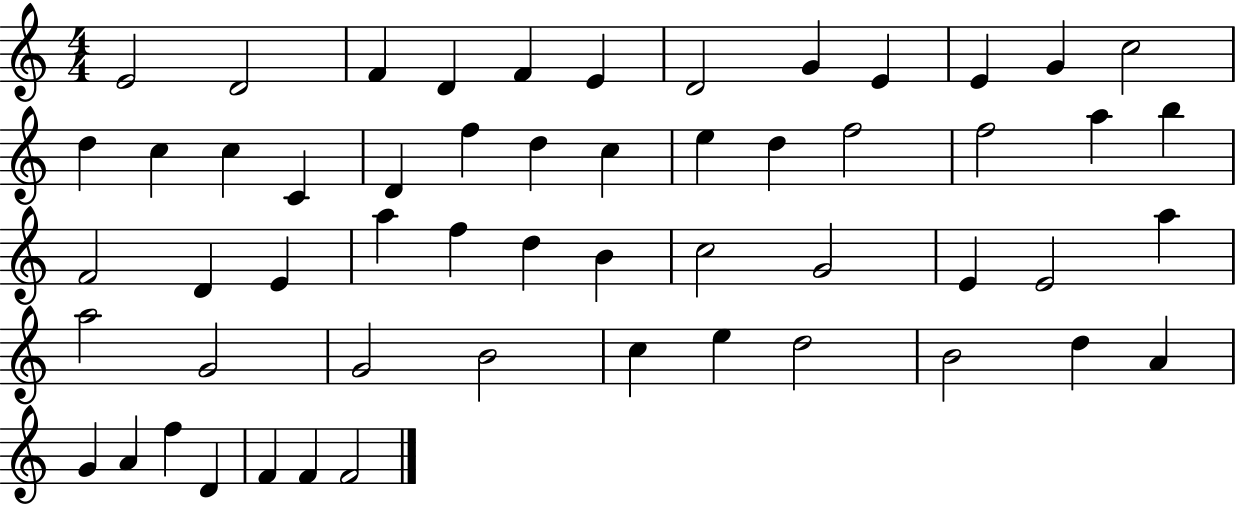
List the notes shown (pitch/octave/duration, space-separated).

E4/h D4/h F4/q D4/q F4/q E4/q D4/h G4/q E4/q E4/q G4/q C5/h D5/q C5/q C5/q C4/q D4/q F5/q D5/q C5/q E5/q D5/q F5/h F5/h A5/q B5/q F4/h D4/q E4/q A5/q F5/q D5/q B4/q C5/h G4/h E4/q E4/h A5/q A5/h G4/h G4/h B4/h C5/q E5/q D5/h B4/h D5/q A4/q G4/q A4/q F5/q D4/q F4/q F4/q F4/h